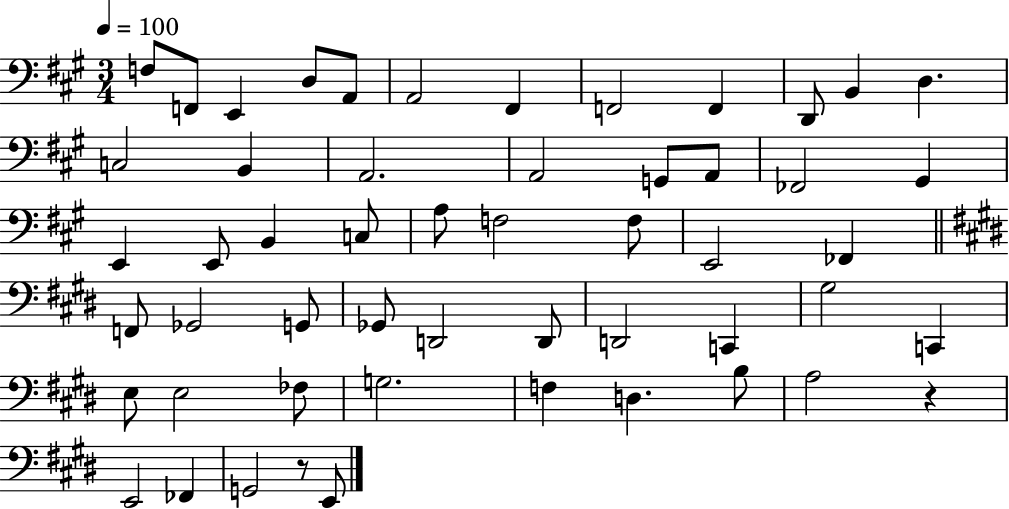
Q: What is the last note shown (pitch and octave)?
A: E2